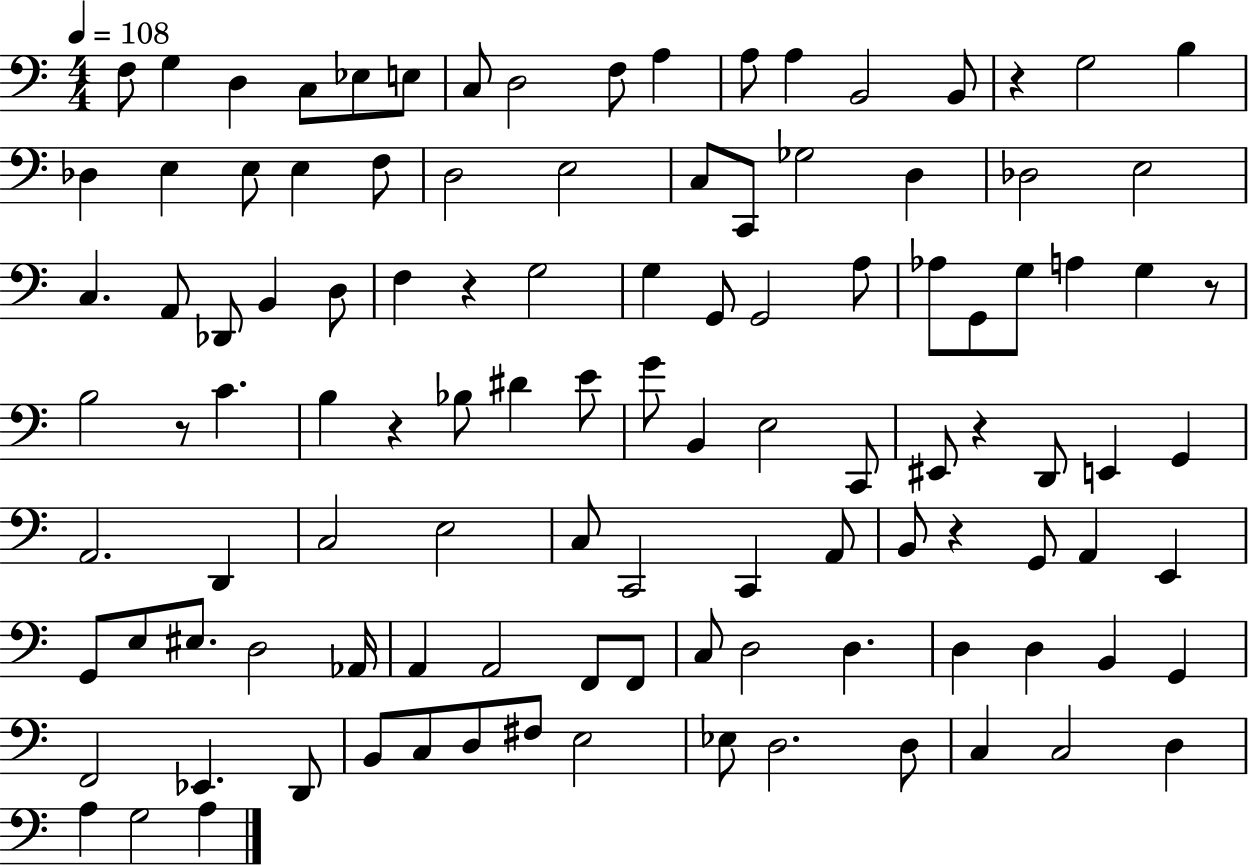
{
  \clef bass
  \numericTimeSignature
  \time 4/4
  \key c \major
  \tempo 4 = 108
  f8 g4 d4 c8 ees8 e8 | c8 d2 f8 a4 | a8 a4 b,2 b,8 | r4 g2 b4 | \break des4 e4 e8 e4 f8 | d2 e2 | c8 c,8 ges2 d4 | des2 e2 | \break c4. a,8 des,8 b,4 d8 | f4 r4 g2 | g4 g,8 g,2 a8 | aes8 g,8 g8 a4 g4 r8 | \break b2 r8 c'4. | b4 r4 bes8 dis'4 e'8 | g'8 b,4 e2 c,8 | eis,8 r4 d,8 e,4 g,4 | \break a,2. d,4 | c2 e2 | c8 c,2 c,4 a,8 | b,8 r4 g,8 a,4 e,4 | \break g,8 e8 eis8. d2 aes,16 | a,4 a,2 f,8 f,8 | c8 d2 d4. | d4 d4 b,4 g,4 | \break f,2 ees,4. d,8 | b,8 c8 d8 fis8 e2 | ees8 d2. d8 | c4 c2 d4 | \break a4 g2 a4 | \bar "|."
}